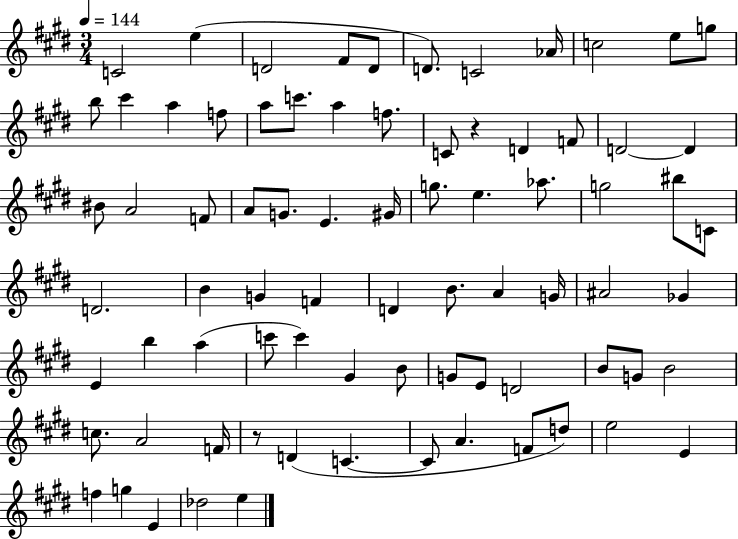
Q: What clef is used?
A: treble